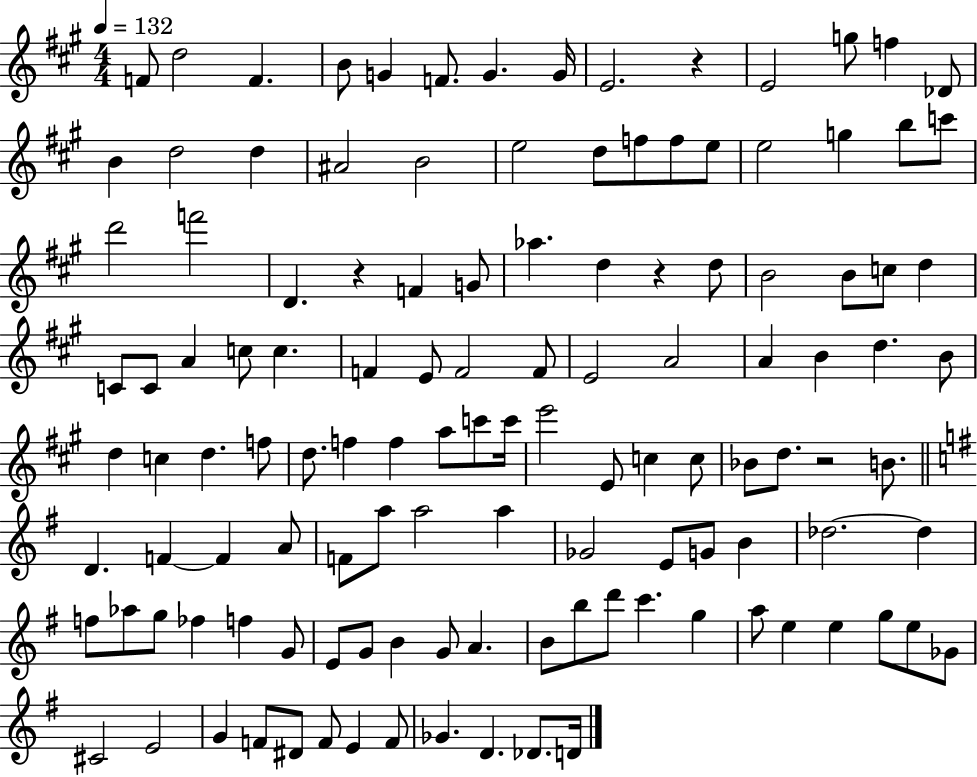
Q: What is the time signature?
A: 4/4